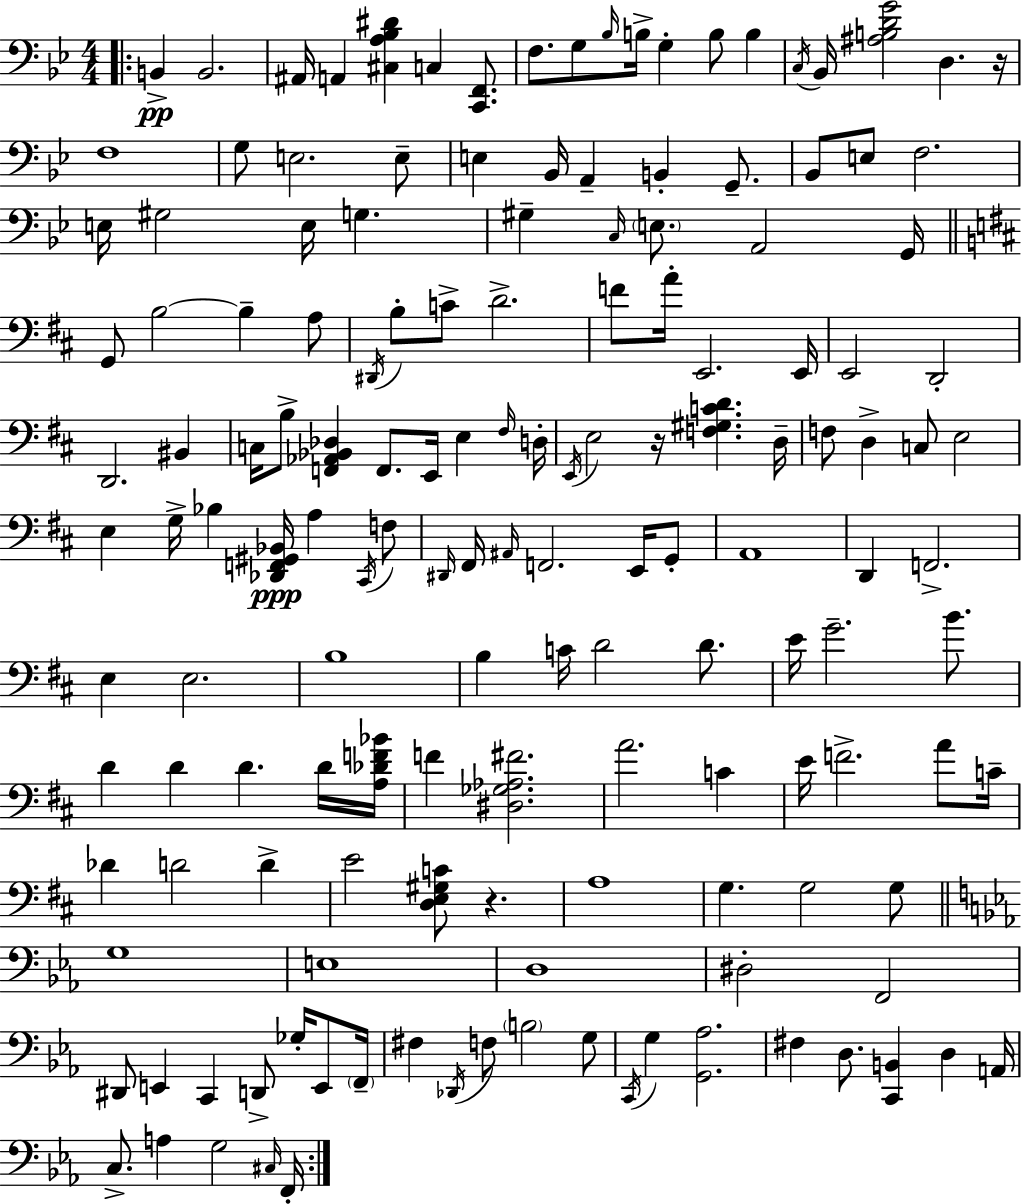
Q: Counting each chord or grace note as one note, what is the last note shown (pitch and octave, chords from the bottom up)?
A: F2